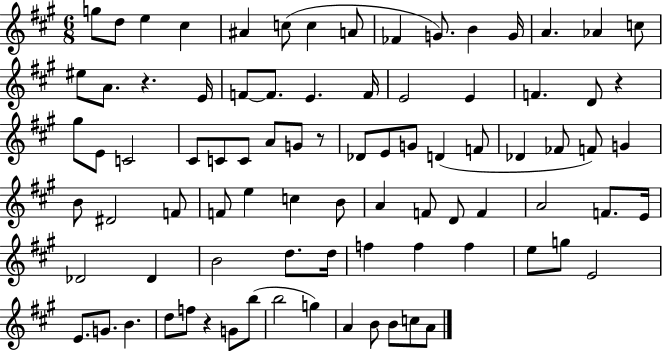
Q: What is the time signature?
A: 6/8